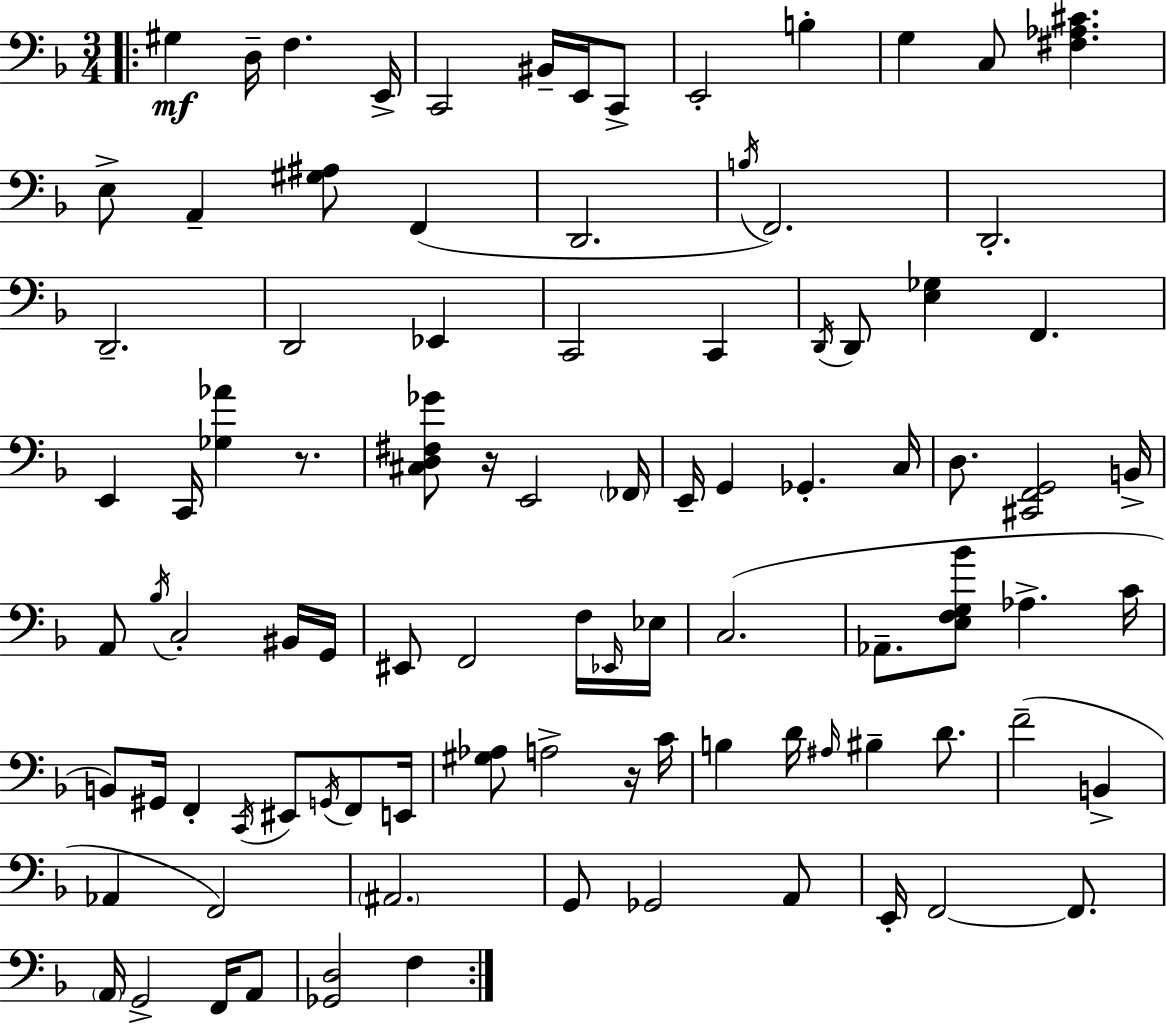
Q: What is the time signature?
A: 3/4